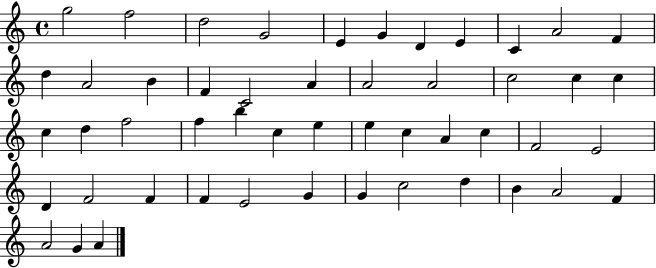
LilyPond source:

{
  \clef treble
  \time 4/4
  \defaultTimeSignature
  \key c \major
  g''2 f''2 | d''2 g'2 | e'4 g'4 d'4 e'4 | c'4 a'2 f'4 | \break d''4 a'2 b'4 | f'4 c'2 a'4 | a'2 a'2 | c''2 c''4 c''4 | \break c''4 d''4 f''2 | f''4 b''4 c''4 e''4 | e''4 c''4 a'4 c''4 | f'2 e'2 | \break d'4 f'2 f'4 | f'4 e'2 g'4 | g'4 c''2 d''4 | b'4 a'2 f'4 | \break a'2 g'4 a'4 | \bar "|."
}